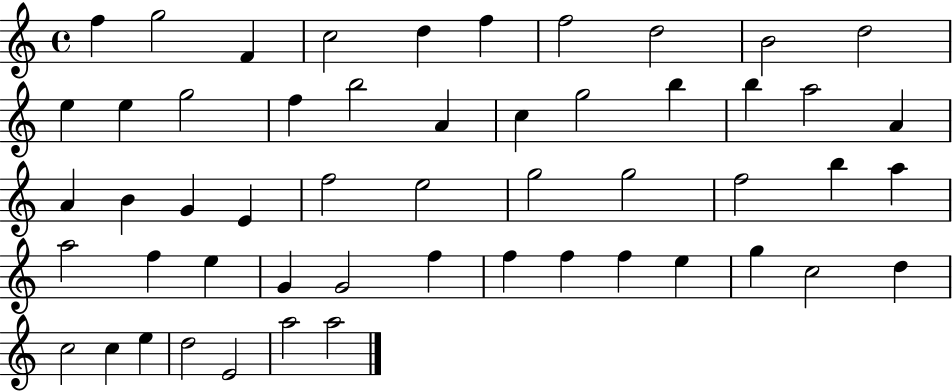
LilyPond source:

{
  \clef treble
  \time 4/4
  \defaultTimeSignature
  \key c \major
  f''4 g''2 f'4 | c''2 d''4 f''4 | f''2 d''2 | b'2 d''2 | \break e''4 e''4 g''2 | f''4 b''2 a'4 | c''4 g''2 b''4 | b''4 a''2 a'4 | \break a'4 b'4 g'4 e'4 | f''2 e''2 | g''2 g''2 | f''2 b''4 a''4 | \break a''2 f''4 e''4 | g'4 g'2 f''4 | f''4 f''4 f''4 e''4 | g''4 c''2 d''4 | \break c''2 c''4 e''4 | d''2 e'2 | a''2 a''2 | \bar "|."
}